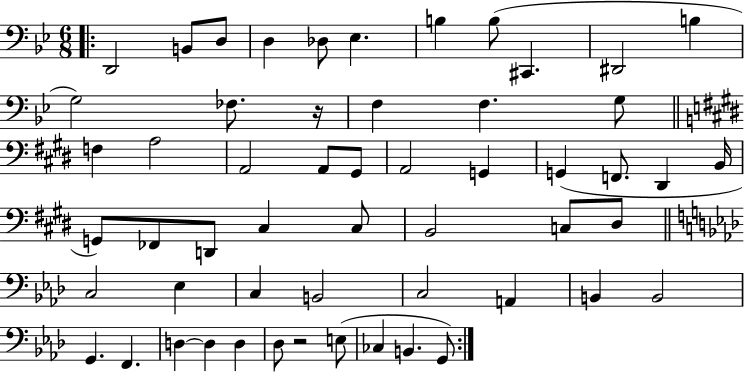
D2/h B2/e D3/e D3/q Db3/e Eb3/q. B3/q B3/e C#2/q. D#2/h B3/q G3/h Fb3/e. R/s F3/q F3/q. G3/e F3/q A3/h A2/h A2/e G#2/e A2/h G2/q G2/q F2/e. D#2/q B2/s G2/e Fb2/e D2/e C#3/q C#3/e B2/h C3/e D#3/e C3/h Eb3/q C3/q B2/h C3/h A2/q B2/q B2/h G2/q. F2/q. D3/q D3/q D3/q Db3/e R/h E3/e Cb3/q B2/q. G2/e